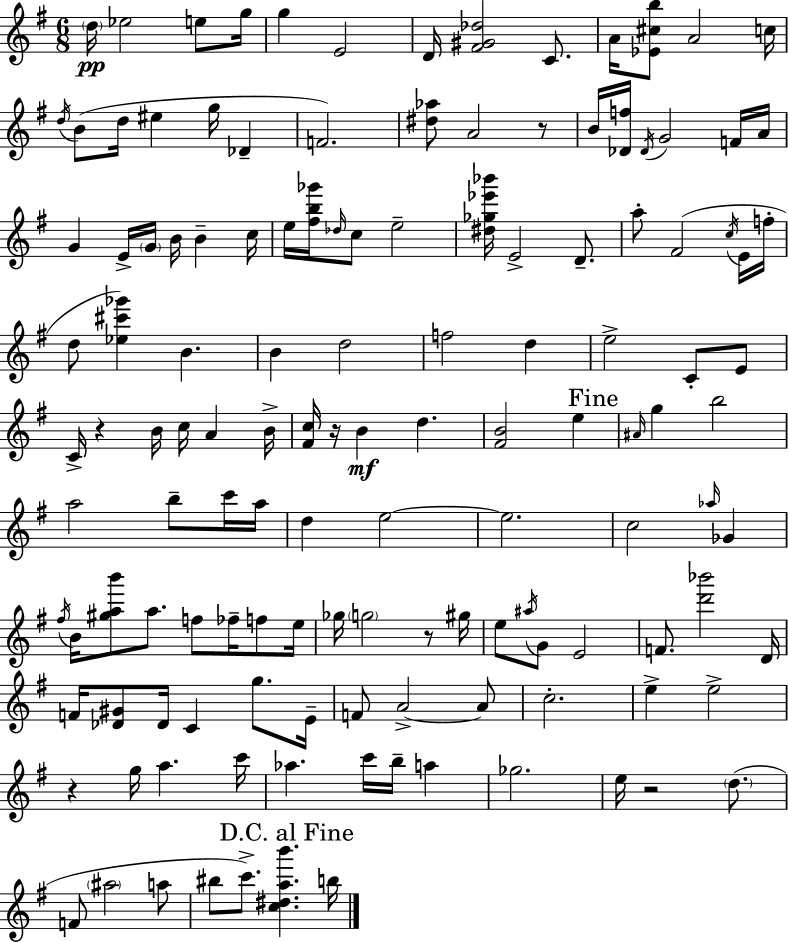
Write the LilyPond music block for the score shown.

{
  \clef treble
  \numericTimeSignature
  \time 6/8
  \key g \major
  \parenthesize d''16\pp ees''2 e''8 g''16 | g''4 e'2 | d'16 <fis' gis' des''>2 c'8. | a'16 <ees' cis'' b''>8 a'2 c''16 | \break \acciaccatura { d''16 } b'8( d''16 eis''4 g''16 des'4-- | f'2.) | <dis'' aes''>8 a'2 r8 | b'16 <des' f''>16 \acciaccatura { des'16 } g'2 f'16 a'16 | \break g'4 e'16-> \parenthesize g'16 b'16 b'4-- c''16 | e''16 <fis'' b'' ges'''>16 \grace { des''16 } c''8 e''2-- | <dis'' ges'' ees''' bes'''>16 e'2-> d'8.-- | a''8-. fis'2( \acciaccatura { c''16 } e'16 f''16-. | \break d''8 <ees'' cis''' ges'''>4) b'4. | b'4 d''2 | f''2 d''4 | e''2-> c'8-. e'8 | \break c'16-> r4 b'16 c''16 a'4 b'16-> | <fis' c''>16 r16 b'4\mf d''4. | <fis' b'>2 e''4 | \once \override Score.RehearsalMark.break-visibility = #begin-of-line-invisible \once \override Score.RehearsalMark.self-alignment-X = #RIGHT \mark "Fine" \grace { ais'16 } g''4 b''2 | \break a''2 b''8-- c'''16 a''16 | d''4 e''2~ | e''2. | c''2 \grace { aes''16 } ges'4 | \break \acciaccatura { fis''16 } b'16 <gis'' a'' b'''>8 a''8. f''8 fes''16-- f''8 e''16 | ges''16 \parenthesize g''2 r8 gis''16 | e''8 \acciaccatura { ais''16 } g'8 e'2 | f'8. <d''' bes'''>2 d'16 | \break f'16 <des' gis'>8 des'16 c'4 g''8. e'16-- | f'8 a'2->~ a'8 | c''2.-. | e''4-> e''2-> | \break r4 g''16 a''4. c'''16 | aes''4. c'''16 b''16-- a''4 | ges''2. | e''16 r2 \parenthesize d''8.( | \break f'8 \parenthesize ais''2 a''8 | bis''8 c'''8.->) <c'' dis'' a'' b'''>4. b''16 | \once \override Score.RehearsalMark.break-visibility = #begin-of-line-invisible \once \override Score.RehearsalMark.self-alignment-X = #RIGHT \mark "D.C. al Fine" \bar "|."
}